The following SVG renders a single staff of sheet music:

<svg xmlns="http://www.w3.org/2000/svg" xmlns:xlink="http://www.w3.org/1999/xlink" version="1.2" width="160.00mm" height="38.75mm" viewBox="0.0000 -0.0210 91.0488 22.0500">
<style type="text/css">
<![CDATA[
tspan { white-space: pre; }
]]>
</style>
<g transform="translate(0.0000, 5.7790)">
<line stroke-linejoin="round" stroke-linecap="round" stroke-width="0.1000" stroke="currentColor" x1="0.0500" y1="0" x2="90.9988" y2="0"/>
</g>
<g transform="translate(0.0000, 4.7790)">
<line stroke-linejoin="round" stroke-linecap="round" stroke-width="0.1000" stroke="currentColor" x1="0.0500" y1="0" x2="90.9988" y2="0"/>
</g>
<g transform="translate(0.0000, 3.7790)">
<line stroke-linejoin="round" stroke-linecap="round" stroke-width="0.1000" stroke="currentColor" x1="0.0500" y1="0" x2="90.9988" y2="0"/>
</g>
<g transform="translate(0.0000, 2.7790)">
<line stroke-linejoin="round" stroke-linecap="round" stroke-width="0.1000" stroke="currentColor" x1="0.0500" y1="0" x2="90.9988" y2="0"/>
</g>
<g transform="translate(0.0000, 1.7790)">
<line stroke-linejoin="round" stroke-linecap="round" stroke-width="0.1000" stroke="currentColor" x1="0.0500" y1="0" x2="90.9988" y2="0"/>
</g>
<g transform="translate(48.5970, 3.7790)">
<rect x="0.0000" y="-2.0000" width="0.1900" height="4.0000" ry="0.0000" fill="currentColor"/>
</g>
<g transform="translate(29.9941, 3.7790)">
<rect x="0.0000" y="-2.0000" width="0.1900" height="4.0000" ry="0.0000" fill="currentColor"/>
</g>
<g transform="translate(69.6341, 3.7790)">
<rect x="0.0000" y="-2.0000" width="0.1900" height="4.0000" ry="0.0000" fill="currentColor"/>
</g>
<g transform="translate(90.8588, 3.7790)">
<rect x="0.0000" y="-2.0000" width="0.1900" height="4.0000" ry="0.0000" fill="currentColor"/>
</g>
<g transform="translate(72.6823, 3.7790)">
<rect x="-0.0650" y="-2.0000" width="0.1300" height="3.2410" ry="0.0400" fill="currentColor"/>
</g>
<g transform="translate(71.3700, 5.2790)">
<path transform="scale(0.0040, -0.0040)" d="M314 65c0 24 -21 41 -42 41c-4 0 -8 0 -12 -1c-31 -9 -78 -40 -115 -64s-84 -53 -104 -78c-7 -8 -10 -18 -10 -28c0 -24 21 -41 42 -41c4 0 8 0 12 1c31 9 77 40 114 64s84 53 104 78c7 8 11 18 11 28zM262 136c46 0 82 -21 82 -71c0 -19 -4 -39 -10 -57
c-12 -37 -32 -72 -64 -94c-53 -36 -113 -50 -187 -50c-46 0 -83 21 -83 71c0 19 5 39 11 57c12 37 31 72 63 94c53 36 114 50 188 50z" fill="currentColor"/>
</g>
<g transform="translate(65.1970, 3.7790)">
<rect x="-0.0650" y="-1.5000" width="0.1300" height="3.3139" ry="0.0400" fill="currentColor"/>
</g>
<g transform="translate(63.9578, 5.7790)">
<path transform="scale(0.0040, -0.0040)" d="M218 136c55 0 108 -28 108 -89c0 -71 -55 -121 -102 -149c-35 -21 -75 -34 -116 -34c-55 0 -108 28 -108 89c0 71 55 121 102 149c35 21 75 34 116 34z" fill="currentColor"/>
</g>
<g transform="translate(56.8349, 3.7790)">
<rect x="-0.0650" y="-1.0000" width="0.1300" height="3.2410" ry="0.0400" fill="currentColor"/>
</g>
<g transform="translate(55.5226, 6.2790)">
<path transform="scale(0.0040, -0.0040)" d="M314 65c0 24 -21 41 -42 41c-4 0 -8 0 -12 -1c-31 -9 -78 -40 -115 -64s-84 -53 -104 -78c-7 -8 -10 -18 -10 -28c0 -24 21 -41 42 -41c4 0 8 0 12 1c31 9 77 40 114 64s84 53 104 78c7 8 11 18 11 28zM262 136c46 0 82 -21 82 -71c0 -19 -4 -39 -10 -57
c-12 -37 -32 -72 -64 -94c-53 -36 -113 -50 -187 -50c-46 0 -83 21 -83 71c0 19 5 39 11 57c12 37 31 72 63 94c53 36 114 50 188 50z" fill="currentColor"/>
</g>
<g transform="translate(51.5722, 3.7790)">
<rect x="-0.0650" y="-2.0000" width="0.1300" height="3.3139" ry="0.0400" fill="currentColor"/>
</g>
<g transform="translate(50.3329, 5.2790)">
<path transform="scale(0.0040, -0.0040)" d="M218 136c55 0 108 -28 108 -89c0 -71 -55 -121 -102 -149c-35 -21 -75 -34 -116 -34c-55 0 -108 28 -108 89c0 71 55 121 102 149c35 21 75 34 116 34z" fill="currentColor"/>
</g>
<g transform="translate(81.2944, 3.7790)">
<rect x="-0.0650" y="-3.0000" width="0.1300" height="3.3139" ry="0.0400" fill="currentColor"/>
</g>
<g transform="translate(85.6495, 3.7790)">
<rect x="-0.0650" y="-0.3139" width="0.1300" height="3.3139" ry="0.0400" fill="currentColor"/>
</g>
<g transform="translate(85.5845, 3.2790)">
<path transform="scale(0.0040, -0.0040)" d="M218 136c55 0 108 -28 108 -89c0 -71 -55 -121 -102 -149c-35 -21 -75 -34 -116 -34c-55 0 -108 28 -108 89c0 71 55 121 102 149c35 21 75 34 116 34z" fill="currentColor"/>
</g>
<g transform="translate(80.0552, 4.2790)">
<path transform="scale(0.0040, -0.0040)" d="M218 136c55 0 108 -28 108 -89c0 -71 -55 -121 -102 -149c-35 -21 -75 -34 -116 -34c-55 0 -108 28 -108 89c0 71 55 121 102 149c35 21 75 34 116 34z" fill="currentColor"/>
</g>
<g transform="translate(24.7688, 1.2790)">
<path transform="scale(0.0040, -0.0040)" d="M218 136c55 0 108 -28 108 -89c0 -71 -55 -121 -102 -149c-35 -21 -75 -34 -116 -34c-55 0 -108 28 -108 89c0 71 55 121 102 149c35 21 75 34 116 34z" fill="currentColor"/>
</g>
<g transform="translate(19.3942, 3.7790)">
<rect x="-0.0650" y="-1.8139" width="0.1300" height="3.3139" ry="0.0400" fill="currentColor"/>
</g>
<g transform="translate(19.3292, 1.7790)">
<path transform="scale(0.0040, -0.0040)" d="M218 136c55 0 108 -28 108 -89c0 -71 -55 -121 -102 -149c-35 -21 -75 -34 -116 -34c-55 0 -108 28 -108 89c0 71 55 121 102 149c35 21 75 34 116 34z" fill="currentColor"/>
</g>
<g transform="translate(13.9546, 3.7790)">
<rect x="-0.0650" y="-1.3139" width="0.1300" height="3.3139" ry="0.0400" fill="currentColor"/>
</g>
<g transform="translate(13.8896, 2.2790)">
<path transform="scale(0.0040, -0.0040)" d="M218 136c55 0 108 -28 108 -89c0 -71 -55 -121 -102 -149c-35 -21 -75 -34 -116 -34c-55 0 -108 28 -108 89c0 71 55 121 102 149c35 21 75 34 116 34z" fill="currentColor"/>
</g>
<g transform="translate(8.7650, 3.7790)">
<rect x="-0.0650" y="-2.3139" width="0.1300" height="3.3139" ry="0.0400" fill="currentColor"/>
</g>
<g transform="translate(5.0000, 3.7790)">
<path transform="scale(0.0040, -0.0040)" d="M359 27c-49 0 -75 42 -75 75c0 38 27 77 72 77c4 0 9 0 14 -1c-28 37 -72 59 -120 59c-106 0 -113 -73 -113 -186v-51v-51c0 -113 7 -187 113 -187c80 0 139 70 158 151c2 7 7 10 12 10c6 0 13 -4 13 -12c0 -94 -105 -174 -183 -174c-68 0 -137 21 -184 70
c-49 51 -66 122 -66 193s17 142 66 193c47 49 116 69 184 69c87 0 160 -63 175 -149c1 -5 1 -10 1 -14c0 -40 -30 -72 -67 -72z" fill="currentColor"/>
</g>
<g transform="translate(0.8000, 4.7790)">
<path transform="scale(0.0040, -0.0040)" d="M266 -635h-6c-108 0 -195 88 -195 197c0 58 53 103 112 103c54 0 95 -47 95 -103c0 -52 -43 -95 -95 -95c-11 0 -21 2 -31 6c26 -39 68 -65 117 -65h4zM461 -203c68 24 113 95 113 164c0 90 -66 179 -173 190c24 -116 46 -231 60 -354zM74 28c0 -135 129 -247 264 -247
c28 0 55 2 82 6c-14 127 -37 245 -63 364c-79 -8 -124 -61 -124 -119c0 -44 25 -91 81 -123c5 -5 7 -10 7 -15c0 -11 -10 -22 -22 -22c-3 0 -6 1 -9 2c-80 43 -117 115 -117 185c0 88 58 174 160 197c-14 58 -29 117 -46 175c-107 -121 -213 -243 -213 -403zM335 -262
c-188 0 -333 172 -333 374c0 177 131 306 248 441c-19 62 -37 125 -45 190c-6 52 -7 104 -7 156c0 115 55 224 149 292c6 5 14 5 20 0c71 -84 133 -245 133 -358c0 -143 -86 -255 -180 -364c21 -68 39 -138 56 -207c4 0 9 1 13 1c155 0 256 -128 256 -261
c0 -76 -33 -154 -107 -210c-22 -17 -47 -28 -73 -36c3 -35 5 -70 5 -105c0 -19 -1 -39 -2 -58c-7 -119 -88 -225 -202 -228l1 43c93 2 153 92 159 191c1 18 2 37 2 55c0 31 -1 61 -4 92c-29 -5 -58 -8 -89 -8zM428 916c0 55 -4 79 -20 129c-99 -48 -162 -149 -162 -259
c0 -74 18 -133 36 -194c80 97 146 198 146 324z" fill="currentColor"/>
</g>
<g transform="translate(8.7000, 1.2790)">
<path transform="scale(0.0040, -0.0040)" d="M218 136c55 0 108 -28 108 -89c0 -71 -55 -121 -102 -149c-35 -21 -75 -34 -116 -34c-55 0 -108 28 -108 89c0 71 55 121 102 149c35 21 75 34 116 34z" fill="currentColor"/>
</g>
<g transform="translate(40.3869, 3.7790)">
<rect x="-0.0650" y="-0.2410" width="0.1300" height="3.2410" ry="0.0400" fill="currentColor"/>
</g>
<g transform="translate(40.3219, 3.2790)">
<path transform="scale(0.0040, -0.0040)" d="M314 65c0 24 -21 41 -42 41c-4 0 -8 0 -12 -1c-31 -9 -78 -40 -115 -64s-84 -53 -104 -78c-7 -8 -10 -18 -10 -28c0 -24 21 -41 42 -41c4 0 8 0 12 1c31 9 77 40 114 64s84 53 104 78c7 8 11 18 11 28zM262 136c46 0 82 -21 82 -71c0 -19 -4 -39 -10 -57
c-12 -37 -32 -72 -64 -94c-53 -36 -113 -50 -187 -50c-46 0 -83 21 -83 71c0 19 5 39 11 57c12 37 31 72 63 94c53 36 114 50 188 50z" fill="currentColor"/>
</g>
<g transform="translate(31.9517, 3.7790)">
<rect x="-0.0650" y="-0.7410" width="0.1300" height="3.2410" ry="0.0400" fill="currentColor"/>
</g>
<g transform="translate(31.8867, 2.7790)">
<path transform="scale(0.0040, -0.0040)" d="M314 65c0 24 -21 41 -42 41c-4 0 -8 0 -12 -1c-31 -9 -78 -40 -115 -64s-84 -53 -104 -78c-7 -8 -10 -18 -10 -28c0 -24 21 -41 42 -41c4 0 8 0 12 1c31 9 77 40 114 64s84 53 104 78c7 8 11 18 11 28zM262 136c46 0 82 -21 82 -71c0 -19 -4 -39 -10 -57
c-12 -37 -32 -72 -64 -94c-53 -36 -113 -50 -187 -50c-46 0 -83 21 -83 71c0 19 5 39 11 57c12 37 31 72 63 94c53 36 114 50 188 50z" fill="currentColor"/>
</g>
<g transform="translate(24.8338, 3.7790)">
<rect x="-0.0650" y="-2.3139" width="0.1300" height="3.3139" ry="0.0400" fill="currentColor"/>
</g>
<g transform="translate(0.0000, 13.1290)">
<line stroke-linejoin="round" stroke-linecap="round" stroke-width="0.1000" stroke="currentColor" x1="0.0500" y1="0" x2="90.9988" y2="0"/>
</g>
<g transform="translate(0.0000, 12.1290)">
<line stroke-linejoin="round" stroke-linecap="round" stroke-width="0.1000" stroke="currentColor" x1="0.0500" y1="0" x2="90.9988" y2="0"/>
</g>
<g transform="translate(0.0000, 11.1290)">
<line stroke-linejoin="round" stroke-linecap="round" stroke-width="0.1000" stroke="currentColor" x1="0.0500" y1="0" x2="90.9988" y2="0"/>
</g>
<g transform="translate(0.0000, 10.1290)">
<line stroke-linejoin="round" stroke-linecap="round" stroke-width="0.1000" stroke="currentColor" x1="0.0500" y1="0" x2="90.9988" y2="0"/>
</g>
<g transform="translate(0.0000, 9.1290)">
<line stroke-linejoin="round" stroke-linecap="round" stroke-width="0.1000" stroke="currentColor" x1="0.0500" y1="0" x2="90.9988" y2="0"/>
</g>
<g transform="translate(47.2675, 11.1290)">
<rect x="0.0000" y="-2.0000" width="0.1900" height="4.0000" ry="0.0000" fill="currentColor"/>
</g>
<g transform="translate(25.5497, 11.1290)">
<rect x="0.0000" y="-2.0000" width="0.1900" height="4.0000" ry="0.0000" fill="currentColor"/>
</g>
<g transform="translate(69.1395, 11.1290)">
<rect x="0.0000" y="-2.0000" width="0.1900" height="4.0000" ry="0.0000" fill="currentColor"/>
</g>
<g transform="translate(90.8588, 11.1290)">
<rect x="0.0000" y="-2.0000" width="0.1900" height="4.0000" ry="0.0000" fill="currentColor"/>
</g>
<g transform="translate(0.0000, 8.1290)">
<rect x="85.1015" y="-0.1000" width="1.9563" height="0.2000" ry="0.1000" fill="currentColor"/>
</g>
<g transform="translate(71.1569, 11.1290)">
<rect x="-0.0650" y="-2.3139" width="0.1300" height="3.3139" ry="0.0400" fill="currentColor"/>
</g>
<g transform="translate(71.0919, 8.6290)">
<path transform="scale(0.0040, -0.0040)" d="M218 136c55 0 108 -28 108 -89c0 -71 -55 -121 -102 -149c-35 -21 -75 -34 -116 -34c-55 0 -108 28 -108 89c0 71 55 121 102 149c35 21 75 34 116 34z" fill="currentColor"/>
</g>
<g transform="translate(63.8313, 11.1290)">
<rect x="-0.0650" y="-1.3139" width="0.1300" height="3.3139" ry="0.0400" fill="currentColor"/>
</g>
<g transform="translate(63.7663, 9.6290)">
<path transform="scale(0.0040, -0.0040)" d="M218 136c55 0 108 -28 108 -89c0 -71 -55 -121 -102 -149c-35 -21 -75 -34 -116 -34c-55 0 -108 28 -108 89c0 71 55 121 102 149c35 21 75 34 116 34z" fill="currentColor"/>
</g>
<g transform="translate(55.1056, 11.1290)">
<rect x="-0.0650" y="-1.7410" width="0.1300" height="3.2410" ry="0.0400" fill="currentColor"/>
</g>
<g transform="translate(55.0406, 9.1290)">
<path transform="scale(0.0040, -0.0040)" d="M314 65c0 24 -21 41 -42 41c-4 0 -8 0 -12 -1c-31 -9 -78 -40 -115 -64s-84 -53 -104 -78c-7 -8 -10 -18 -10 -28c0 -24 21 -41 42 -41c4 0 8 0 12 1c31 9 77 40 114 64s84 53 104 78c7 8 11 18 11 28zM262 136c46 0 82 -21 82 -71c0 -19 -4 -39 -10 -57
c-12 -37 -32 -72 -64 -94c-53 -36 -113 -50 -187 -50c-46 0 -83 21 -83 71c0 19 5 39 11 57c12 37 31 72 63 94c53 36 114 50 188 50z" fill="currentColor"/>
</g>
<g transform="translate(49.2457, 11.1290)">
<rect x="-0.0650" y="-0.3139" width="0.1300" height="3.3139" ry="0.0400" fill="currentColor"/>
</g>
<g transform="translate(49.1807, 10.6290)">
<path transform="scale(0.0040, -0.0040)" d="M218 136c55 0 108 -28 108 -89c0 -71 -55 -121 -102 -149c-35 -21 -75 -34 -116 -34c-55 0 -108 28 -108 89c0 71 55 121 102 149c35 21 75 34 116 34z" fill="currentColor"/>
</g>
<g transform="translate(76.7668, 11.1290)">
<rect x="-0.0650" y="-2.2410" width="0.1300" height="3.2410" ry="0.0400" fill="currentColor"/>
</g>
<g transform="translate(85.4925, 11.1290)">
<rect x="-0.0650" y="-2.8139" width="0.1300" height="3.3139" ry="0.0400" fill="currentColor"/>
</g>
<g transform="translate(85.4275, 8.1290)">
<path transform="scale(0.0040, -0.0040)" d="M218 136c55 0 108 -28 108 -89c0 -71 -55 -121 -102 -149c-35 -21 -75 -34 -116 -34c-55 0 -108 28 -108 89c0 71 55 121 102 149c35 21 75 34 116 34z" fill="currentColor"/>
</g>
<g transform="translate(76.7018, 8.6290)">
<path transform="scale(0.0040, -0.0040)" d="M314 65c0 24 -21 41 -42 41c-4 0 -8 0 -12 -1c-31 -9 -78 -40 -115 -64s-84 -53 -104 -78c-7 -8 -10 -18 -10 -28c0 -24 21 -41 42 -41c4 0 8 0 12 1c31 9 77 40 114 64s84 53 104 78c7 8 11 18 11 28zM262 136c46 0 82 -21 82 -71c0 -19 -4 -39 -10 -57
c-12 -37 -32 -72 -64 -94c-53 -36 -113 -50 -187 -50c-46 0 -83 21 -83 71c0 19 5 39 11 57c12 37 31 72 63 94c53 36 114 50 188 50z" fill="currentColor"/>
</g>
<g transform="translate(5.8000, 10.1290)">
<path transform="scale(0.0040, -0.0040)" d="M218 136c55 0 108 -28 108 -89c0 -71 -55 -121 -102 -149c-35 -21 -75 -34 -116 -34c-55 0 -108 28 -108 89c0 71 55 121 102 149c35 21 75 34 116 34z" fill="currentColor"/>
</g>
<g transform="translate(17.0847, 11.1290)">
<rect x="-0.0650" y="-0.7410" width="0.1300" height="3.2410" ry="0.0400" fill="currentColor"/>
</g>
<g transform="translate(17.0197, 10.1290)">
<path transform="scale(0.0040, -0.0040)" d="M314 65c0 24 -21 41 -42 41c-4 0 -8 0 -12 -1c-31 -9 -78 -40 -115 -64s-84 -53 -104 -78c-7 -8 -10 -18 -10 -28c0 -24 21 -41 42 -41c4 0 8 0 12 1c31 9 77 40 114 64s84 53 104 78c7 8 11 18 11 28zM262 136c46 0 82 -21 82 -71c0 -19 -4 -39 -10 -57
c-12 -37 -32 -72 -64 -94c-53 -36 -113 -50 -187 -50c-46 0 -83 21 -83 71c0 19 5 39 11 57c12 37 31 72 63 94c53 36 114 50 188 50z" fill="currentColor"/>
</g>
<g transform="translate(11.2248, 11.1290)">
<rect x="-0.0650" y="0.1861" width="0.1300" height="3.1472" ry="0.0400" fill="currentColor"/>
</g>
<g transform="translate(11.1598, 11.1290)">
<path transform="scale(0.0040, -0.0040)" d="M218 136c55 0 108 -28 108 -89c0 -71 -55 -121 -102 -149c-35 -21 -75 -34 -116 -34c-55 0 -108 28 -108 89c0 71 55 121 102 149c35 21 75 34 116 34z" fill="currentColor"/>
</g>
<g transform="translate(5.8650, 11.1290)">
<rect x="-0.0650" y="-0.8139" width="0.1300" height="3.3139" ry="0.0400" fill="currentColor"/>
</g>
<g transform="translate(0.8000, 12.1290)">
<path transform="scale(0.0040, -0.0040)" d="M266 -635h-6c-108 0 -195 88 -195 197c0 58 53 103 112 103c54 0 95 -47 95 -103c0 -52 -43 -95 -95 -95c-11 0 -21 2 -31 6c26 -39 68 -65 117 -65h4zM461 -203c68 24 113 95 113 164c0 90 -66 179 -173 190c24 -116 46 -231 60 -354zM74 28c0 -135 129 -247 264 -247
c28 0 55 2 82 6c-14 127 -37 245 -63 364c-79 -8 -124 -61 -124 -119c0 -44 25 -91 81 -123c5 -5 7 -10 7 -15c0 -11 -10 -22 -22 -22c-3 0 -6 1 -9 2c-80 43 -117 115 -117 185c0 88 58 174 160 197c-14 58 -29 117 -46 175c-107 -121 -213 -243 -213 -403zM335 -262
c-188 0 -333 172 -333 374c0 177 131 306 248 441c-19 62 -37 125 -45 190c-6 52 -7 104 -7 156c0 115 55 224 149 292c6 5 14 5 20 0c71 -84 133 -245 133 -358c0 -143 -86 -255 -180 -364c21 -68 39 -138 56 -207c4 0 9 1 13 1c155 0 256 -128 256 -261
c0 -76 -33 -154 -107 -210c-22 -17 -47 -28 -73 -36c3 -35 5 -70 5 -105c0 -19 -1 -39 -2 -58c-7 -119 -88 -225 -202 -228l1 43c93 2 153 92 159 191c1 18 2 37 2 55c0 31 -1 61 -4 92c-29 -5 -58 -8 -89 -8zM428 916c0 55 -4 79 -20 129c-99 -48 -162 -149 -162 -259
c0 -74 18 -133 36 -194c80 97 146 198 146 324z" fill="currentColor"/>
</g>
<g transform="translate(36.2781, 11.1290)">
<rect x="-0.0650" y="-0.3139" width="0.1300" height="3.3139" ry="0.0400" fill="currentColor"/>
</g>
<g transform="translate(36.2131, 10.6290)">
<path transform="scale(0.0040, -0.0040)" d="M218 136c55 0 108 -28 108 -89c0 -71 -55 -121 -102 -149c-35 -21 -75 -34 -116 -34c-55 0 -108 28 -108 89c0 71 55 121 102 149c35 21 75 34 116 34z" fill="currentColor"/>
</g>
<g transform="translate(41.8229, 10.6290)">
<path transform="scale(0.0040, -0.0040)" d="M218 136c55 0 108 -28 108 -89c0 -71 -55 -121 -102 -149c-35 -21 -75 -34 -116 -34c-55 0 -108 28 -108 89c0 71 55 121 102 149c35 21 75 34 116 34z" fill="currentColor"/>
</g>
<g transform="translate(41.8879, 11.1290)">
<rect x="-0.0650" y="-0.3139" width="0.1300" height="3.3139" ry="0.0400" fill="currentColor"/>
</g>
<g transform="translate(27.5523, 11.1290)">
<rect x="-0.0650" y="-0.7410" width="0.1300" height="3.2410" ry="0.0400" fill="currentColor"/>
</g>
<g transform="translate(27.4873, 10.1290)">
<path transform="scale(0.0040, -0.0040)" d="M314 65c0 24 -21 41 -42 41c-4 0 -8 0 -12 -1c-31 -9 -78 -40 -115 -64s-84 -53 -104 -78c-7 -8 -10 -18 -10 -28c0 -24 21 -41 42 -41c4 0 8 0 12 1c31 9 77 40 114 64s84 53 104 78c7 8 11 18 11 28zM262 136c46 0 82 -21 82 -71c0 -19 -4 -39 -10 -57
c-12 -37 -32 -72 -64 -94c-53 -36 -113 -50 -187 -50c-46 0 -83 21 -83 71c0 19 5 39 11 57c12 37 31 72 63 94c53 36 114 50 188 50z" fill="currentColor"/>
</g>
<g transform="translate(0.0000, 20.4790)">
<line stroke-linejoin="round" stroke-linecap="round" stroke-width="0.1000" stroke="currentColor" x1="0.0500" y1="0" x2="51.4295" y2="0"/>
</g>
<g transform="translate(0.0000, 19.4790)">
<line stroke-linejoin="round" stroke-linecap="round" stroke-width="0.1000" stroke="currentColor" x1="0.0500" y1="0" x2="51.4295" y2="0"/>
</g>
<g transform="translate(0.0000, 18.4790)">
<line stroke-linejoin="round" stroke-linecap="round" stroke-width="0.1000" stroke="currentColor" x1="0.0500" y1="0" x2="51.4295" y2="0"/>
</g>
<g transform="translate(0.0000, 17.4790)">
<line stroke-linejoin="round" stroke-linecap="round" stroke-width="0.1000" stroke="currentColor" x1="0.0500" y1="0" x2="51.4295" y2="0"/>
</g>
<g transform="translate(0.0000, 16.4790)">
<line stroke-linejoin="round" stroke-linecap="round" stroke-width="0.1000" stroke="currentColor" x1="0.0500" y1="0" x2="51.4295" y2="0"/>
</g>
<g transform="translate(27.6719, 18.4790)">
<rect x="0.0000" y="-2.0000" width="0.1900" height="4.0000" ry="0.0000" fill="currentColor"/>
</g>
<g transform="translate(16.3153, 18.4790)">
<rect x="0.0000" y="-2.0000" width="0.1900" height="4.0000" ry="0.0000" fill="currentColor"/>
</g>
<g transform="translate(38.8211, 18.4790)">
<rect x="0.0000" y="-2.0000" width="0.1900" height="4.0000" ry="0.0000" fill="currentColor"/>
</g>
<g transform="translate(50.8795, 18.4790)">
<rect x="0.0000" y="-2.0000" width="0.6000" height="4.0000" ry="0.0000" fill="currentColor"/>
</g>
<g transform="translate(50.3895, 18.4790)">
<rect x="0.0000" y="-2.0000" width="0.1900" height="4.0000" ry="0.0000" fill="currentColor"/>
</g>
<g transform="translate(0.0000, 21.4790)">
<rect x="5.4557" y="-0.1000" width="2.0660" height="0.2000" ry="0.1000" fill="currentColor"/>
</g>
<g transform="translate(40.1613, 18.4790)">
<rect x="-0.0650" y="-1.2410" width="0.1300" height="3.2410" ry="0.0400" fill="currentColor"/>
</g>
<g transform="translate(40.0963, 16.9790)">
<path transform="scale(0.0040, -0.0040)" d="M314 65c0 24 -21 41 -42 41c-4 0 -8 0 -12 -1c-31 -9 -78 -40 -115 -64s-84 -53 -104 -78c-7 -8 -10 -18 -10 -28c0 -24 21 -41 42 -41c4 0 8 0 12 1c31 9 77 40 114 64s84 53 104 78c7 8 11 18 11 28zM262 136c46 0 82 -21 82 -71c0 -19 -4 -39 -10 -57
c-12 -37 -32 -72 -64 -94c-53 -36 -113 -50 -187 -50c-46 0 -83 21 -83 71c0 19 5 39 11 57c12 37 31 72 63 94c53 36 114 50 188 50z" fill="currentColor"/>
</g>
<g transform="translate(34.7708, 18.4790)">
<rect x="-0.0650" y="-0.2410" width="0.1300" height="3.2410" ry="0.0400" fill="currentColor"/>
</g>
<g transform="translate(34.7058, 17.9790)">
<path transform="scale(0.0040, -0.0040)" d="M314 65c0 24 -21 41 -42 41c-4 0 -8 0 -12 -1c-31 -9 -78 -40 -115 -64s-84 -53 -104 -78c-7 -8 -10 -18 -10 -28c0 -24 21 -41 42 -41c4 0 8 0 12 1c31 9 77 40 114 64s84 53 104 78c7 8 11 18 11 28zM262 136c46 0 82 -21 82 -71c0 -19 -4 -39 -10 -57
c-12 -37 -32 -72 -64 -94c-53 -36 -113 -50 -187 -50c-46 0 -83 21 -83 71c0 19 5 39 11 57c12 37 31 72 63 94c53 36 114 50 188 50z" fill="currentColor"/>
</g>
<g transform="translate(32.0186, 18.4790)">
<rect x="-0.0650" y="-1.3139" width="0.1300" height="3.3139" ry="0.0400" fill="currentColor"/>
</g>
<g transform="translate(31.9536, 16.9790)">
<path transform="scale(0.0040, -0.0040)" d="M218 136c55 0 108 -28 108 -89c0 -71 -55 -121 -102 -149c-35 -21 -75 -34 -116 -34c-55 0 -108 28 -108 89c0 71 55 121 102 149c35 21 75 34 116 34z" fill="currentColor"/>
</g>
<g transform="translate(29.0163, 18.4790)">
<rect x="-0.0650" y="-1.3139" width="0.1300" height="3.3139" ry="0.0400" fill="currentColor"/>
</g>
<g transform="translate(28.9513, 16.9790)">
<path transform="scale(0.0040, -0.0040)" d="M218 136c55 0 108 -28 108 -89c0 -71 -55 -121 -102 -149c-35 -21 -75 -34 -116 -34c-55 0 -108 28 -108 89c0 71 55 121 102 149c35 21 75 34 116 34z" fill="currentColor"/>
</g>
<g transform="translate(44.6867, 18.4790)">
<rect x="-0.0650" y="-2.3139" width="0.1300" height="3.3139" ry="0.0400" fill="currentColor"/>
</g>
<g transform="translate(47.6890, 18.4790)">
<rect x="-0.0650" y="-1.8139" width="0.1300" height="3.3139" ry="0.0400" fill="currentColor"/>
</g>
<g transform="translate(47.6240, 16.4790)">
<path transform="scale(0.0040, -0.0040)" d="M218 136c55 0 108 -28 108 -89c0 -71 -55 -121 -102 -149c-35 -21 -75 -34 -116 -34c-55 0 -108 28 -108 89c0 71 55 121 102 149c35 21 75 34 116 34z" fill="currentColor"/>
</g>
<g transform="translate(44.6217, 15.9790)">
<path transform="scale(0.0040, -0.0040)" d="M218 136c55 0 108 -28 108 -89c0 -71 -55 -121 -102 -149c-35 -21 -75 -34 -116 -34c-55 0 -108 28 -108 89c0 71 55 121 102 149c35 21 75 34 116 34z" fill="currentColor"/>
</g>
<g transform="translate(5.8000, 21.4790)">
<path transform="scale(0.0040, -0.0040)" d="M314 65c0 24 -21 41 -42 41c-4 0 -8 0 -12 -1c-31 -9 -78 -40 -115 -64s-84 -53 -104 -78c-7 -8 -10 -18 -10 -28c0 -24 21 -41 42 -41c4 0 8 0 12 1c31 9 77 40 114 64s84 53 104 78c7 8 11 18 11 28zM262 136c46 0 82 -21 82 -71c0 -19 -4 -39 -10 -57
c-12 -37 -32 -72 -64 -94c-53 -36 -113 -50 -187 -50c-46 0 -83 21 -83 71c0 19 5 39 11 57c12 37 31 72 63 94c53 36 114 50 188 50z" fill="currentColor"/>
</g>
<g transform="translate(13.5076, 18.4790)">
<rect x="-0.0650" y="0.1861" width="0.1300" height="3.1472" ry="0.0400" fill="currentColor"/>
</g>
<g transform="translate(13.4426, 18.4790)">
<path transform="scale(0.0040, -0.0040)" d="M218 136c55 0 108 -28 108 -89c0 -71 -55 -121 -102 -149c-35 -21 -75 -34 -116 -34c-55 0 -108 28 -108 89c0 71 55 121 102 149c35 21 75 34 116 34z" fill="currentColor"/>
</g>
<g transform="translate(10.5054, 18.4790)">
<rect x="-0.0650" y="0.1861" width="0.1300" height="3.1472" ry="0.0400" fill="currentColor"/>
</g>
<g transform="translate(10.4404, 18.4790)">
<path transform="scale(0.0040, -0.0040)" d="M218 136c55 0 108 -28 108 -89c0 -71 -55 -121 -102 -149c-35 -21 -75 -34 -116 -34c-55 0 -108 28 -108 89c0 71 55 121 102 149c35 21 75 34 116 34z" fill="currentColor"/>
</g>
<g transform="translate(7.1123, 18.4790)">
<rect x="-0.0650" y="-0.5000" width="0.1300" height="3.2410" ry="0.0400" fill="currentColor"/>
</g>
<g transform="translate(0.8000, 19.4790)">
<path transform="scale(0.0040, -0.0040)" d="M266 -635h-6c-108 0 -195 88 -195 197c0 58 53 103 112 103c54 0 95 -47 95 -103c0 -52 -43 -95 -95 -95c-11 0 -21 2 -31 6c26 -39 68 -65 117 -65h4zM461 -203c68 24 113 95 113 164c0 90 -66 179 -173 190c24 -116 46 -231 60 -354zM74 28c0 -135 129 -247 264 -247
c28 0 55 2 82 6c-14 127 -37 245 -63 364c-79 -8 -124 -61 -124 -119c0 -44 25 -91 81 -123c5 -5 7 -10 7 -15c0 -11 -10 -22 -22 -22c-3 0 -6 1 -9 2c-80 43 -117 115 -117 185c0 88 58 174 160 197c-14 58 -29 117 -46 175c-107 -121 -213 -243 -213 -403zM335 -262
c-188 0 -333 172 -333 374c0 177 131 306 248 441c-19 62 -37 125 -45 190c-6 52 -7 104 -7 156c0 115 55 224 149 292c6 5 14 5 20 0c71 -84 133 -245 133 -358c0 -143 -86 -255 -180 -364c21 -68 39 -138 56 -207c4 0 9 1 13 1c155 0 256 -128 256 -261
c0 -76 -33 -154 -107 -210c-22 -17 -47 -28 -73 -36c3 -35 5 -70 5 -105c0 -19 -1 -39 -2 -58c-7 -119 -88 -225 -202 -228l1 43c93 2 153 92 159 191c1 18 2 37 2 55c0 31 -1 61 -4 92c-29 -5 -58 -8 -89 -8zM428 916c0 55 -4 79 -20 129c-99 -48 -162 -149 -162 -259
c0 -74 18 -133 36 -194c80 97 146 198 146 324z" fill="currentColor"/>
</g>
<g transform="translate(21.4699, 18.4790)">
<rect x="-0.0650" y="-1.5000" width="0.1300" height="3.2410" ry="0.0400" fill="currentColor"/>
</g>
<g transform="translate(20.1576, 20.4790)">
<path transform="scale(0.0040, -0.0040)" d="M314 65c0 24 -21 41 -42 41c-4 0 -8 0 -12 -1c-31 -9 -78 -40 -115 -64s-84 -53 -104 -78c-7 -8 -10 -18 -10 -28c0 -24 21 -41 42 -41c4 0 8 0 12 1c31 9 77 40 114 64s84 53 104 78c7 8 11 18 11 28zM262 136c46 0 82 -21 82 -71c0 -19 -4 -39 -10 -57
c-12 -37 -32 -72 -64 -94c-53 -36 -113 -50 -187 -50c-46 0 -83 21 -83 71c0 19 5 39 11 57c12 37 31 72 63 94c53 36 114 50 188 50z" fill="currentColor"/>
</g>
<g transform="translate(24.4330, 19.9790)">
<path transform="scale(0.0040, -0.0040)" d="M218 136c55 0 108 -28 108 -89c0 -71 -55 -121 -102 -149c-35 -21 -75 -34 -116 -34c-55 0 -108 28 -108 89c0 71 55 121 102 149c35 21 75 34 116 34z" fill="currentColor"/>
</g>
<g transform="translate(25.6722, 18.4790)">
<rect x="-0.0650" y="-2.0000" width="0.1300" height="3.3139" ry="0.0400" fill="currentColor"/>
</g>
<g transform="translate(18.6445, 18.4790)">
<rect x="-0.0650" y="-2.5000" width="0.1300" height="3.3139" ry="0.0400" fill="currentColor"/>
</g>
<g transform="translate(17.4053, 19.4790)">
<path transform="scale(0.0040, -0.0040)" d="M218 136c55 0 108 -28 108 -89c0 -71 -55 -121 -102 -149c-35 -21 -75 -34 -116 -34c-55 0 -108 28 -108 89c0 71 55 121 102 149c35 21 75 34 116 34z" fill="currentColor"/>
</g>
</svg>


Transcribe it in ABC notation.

X:1
T:
M:C
L:1/8
K:C
g2 e2 f2 g2 | d4 c4 | F2 D4 E2 | F4 A2 c2 |
d2 B2 d4 | d4 c2 c2 | c2 f4 e2 | g2 g4 a2 |
C4 B2 B2 | G2 E4 F2 | e2 e2 c4 | e4 g2 f2 |]